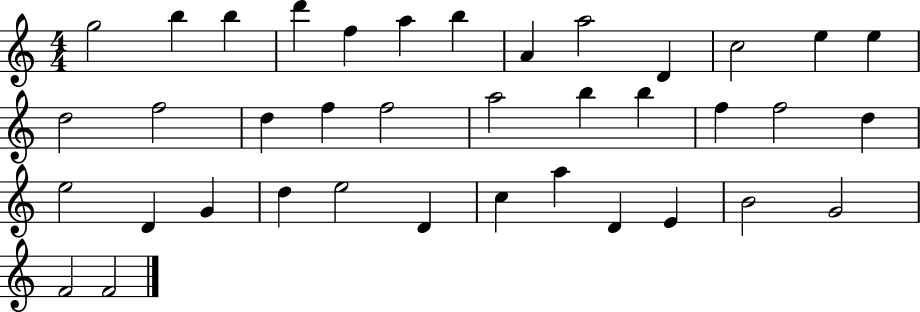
X:1
T:
M:4/4
L:1/8
K:C
g4 b2 b2 | d'2 f2 a2 b2 | A2 a4 D2 | c4 e2 e2 |
d4 f4 | d2 f2 f4 | a4 b2 b2 | f2 f4 d2 |
e4 D2 G2 | d2 e4 D2 | c2 a2 D2 E2 | B4 G4 |
F4 F4 |]